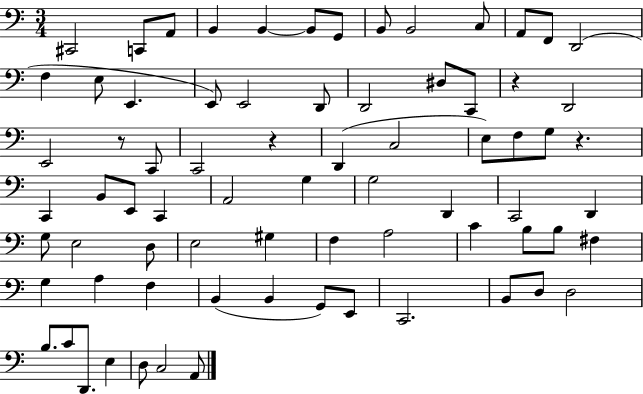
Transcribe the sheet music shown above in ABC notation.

X:1
T:
M:3/4
L:1/8
K:C clef=bass
^C,,4 =C,, A,, | B,,2 B,,2- B,, G,, | B,, B,,4 C, | A,, F,, (D,,4 |
F,2 E, E,,3 | E,,) E,,4 D,, | D,,4 ^D, C,, | z2 D,,4 |
E,,4 z C,, | C,,4 z2 | (D,,2 C,4 | E,) F, G, z3 |
C,,2 B,, E,, C,,2 | A,,4 G,2 | G,4 D,,2 | C,,4 D,,2 |
G, E,4 D, | E,4 ^G,2 | F,2 A,4 | C2 B, B, ^F,2 |
G,2 A,2 F,2 | (B,,2 B,,2 G,,) E,, | C,,6 | B,, D, D,4 |
B,3/2 C D,,3/2 E,2 | D, C,4 A,, |]